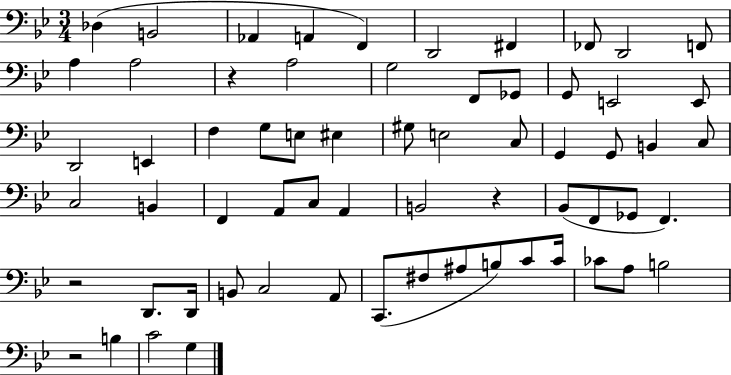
Db3/q B2/h Ab2/q A2/q F2/q D2/h F#2/q Fb2/e D2/h F2/e A3/q A3/h R/q A3/h G3/h F2/e Gb2/e G2/e E2/h E2/e D2/h E2/q F3/q G3/e E3/e E#3/q G#3/e E3/h C3/e G2/q G2/e B2/q C3/e C3/h B2/q F2/q A2/e C3/e A2/q B2/h R/q Bb2/e F2/e Gb2/e F2/q. R/h D2/e. D2/s B2/e C3/h A2/e C2/e. F#3/e A#3/e B3/e C4/e C4/s Cb4/e A3/e B3/h R/h B3/q C4/h G3/q